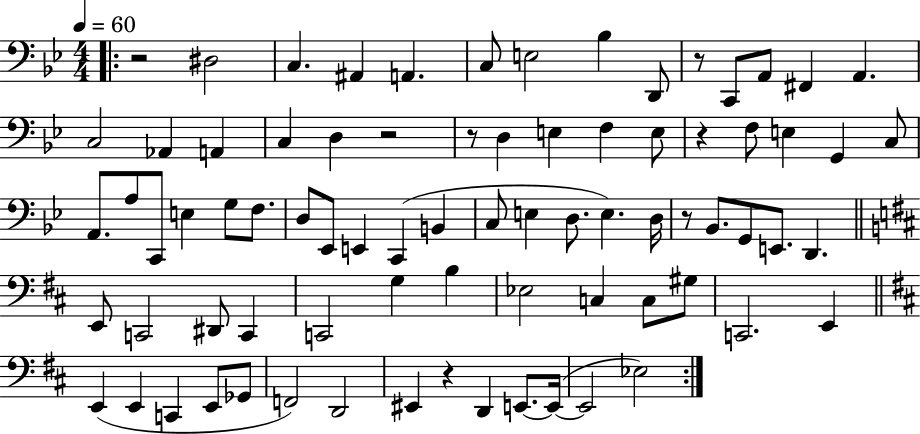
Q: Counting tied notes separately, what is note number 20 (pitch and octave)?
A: F3